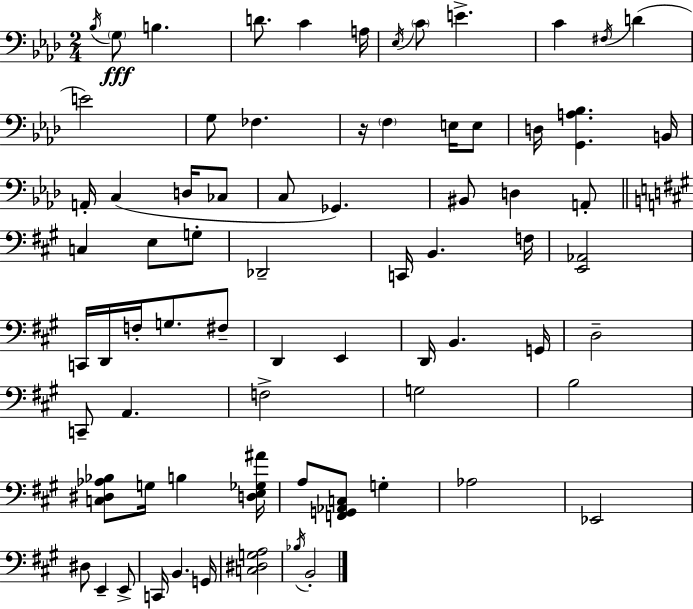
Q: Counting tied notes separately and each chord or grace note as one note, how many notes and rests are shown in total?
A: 73